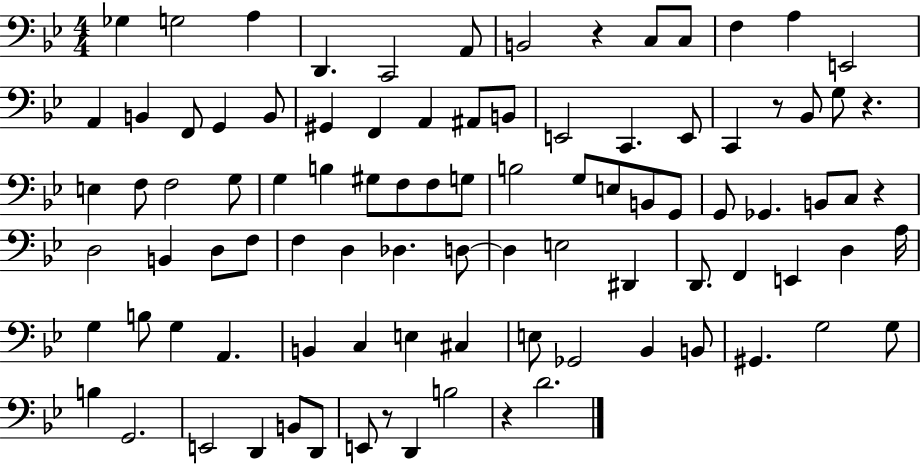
Gb3/q G3/h A3/q D2/q. C2/h A2/e B2/h R/q C3/e C3/e F3/q A3/q E2/h A2/q B2/q F2/e G2/q B2/e G#2/q F2/q A2/q A#2/e B2/e E2/h C2/q. E2/e C2/q R/e Bb2/e G3/e R/q. E3/q F3/e F3/h G3/e G3/q B3/q G#3/e F3/e F3/e G3/e B3/h G3/e E3/e B2/e G2/e G2/e Gb2/q. B2/e C3/e R/q D3/h B2/q D3/e F3/e F3/q D3/q Db3/q. D3/e D3/q E3/h D#2/q D2/e. F2/q E2/q D3/q A3/s G3/q B3/e G3/q A2/q. B2/q C3/q E3/q C#3/q E3/e Gb2/h Bb2/q B2/e G#2/q. G3/h G3/e B3/q G2/h. E2/h D2/q B2/e D2/e E2/e R/e D2/q B3/h R/q D4/h.